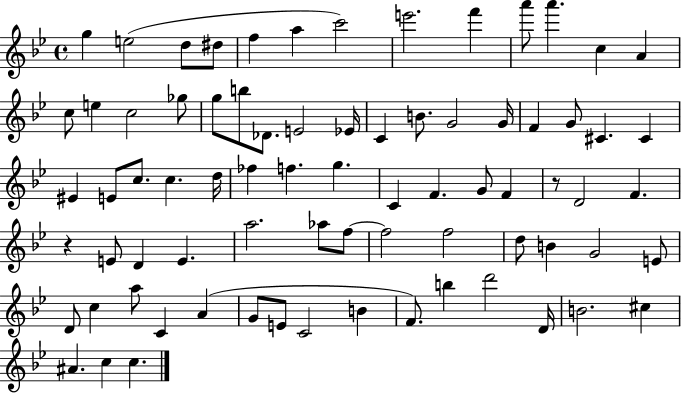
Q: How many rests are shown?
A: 2